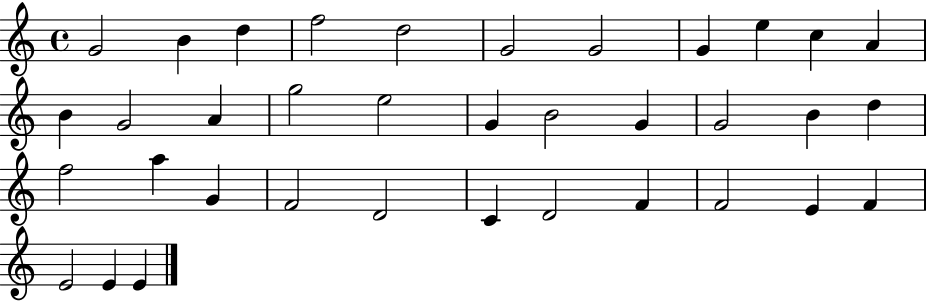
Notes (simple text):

G4/h B4/q D5/q F5/h D5/h G4/h G4/h G4/q E5/q C5/q A4/q B4/q G4/h A4/q G5/h E5/h G4/q B4/h G4/q G4/h B4/q D5/q F5/h A5/q G4/q F4/h D4/h C4/q D4/h F4/q F4/h E4/q F4/q E4/h E4/q E4/q